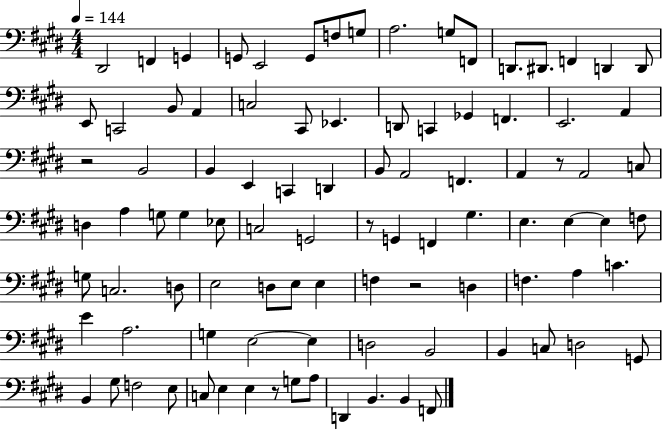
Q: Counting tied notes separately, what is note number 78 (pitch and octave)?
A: B2